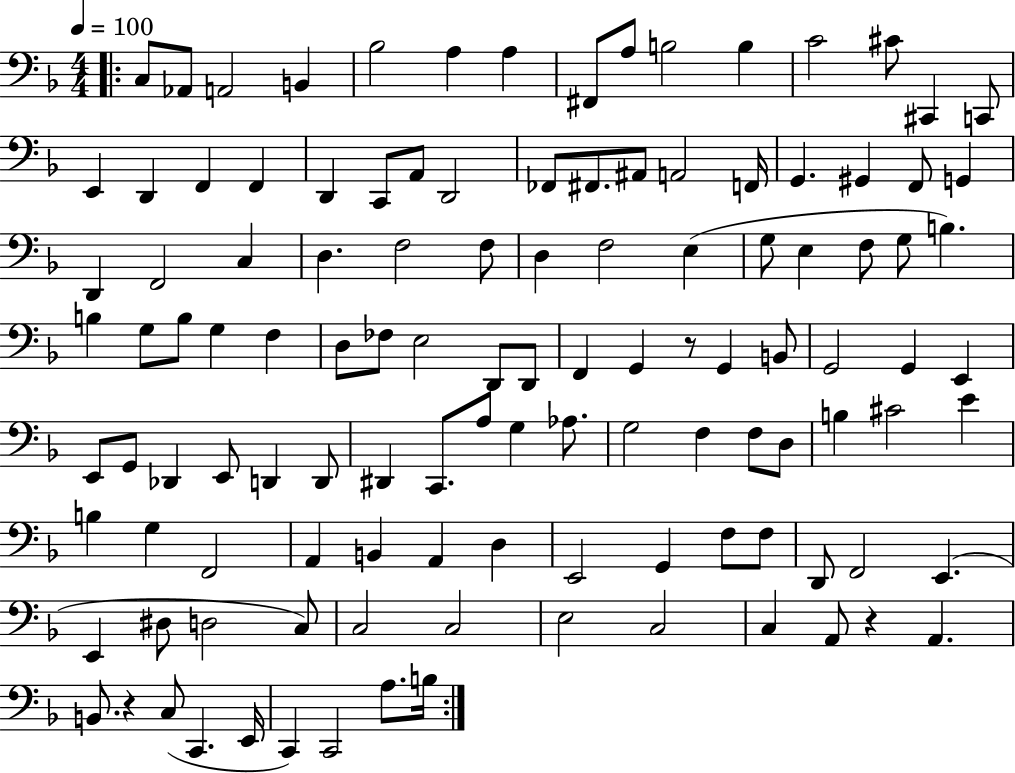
C3/e Ab2/e A2/h B2/q Bb3/h A3/q A3/q F#2/e A3/e B3/h B3/q C4/h C#4/e C#2/q C2/e E2/q D2/q F2/q F2/q D2/q C2/e A2/e D2/h Fb2/e F#2/e. A#2/e A2/h F2/s G2/q. G#2/q F2/e G2/q D2/q F2/h C3/q D3/q. F3/h F3/e D3/q F3/h E3/q G3/e E3/q F3/e G3/e B3/q. B3/q G3/e B3/e G3/q F3/q D3/e Fb3/e E3/h D2/e D2/e F2/q G2/q R/e G2/q B2/e G2/h G2/q E2/q E2/e G2/e Db2/q E2/e D2/q D2/e D#2/q C2/e. A3/e G3/q Ab3/e. G3/h F3/q F3/e D3/e B3/q C#4/h E4/q B3/q G3/q F2/h A2/q B2/q A2/q D3/q E2/h G2/q F3/e F3/e D2/e F2/h E2/q. E2/q D#3/e D3/h C3/e C3/h C3/h E3/h C3/h C3/q A2/e R/q A2/q. B2/e. R/q C3/e C2/q. E2/s C2/q C2/h A3/e. B3/s